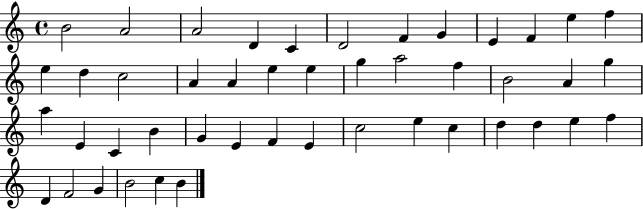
{
  \clef treble
  \time 4/4
  \defaultTimeSignature
  \key c \major
  b'2 a'2 | a'2 d'4 c'4 | d'2 f'4 g'4 | e'4 f'4 e''4 f''4 | \break e''4 d''4 c''2 | a'4 a'4 e''4 e''4 | g''4 a''2 f''4 | b'2 a'4 g''4 | \break a''4 e'4 c'4 b'4 | g'4 e'4 f'4 e'4 | c''2 e''4 c''4 | d''4 d''4 e''4 f''4 | \break d'4 f'2 g'4 | b'2 c''4 b'4 | \bar "|."
}